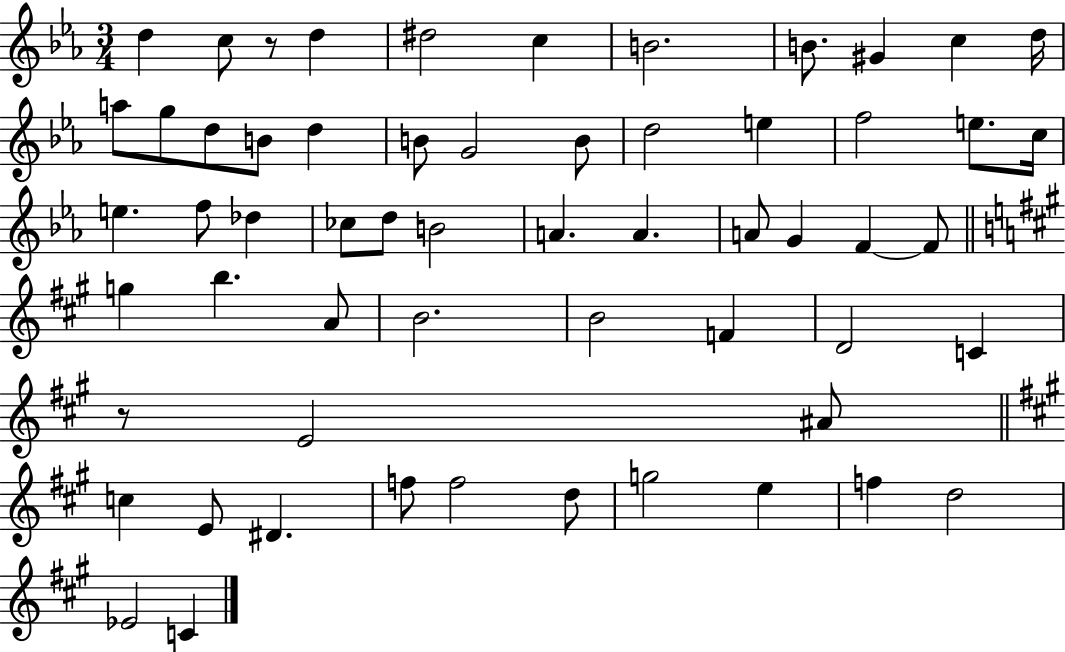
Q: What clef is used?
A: treble